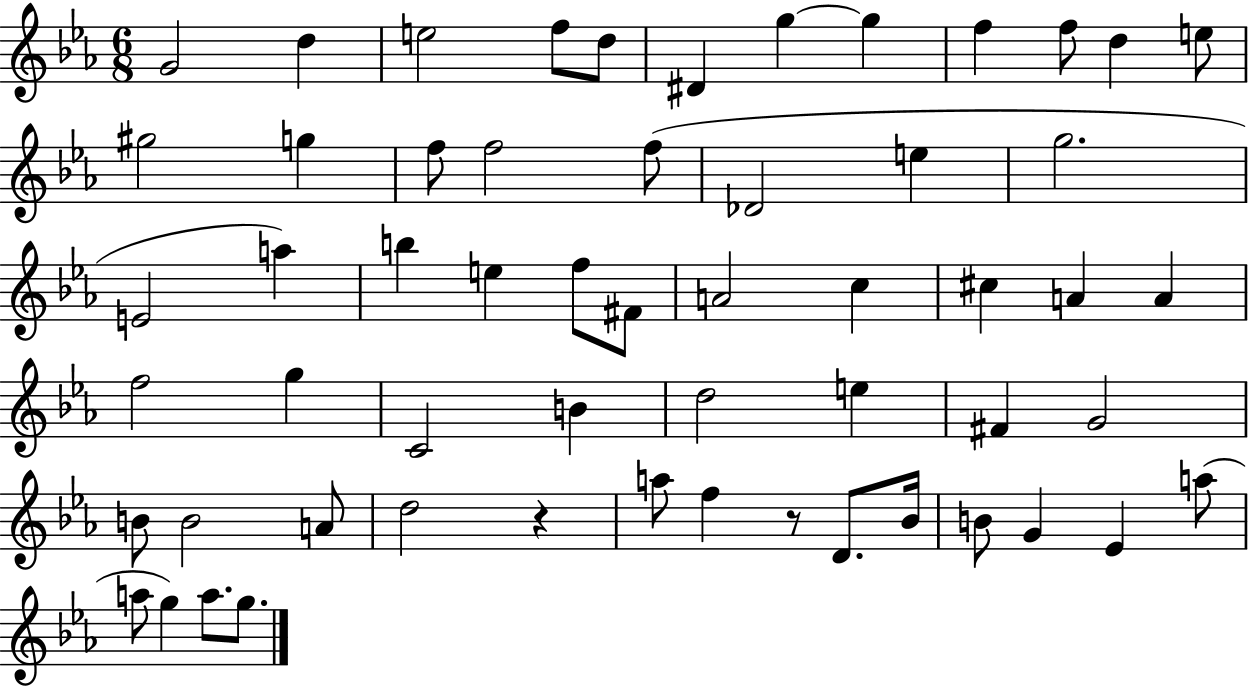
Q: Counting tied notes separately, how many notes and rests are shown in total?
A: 57